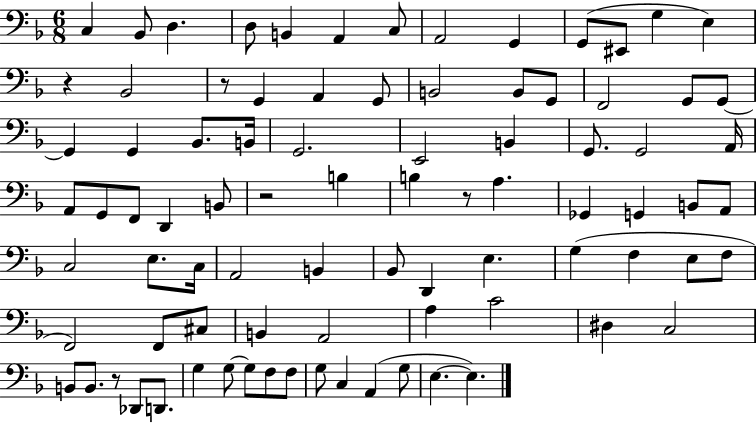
C3/q Bb2/e D3/q. D3/e B2/q A2/q C3/e A2/h G2/q G2/e E#2/e G3/q E3/q R/q Bb2/h R/e G2/q A2/q G2/e B2/h B2/e G2/e F2/h G2/e G2/e G2/q G2/q Bb2/e. B2/s G2/h. E2/h B2/q G2/e. G2/h A2/s A2/e G2/e F2/e D2/q B2/e R/h B3/q B3/q R/e A3/q. Gb2/q G2/q B2/e A2/e C3/h E3/e. C3/s A2/h B2/q Bb2/e D2/q E3/q. G3/q F3/q E3/e F3/e F2/h F2/e C#3/e B2/q A2/h A3/q C4/h D#3/q C3/h B2/e B2/e. R/e Db2/e D2/e. G3/q G3/e G3/e F3/e F3/e G3/e C3/q A2/q G3/e E3/q. E3/q.